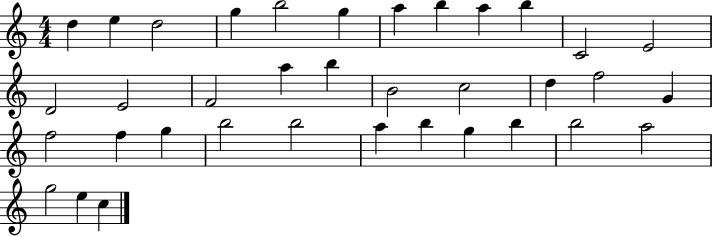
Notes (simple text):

D5/q E5/q D5/h G5/q B5/h G5/q A5/q B5/q A5/q B5/q C4/h E4/h D4/h E4/h F4/h A5/q B5/q B4/h C5/h D5/q F5/h G4/q F5/h F5/q G5/q B5/h B5/h A5/q B5/q G5/q B5/q B5/h A5/h G5/h E5/q C5/q